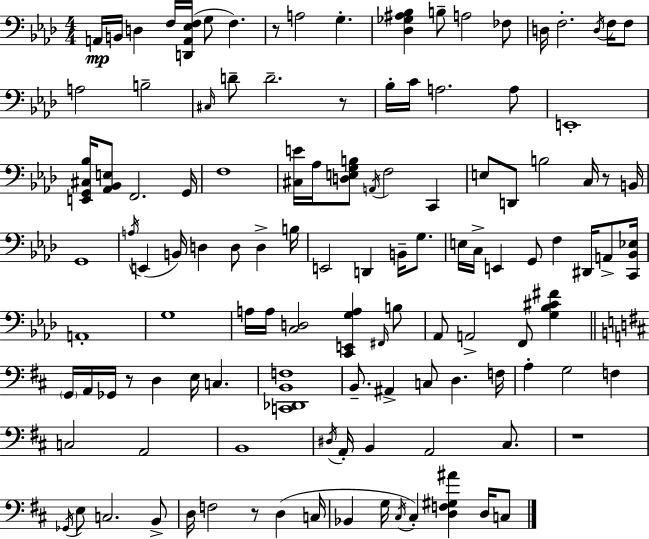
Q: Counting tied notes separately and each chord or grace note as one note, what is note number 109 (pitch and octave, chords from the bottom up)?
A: G3